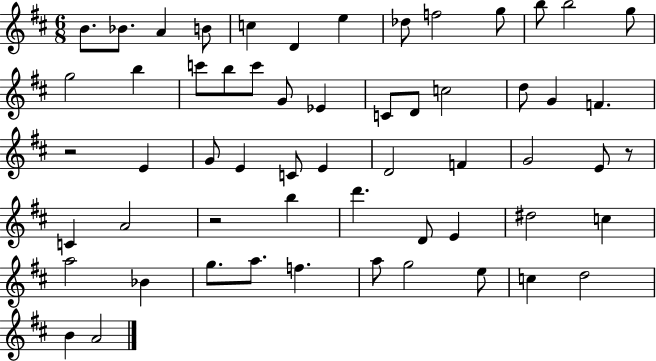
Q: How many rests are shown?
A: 3